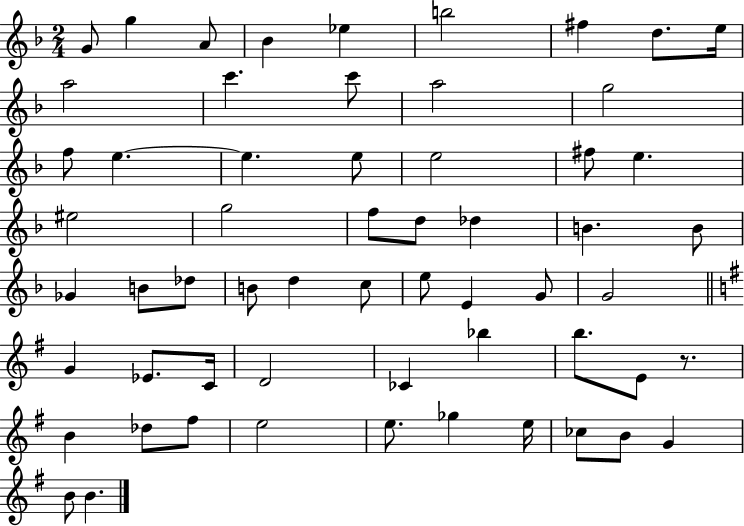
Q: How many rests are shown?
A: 1